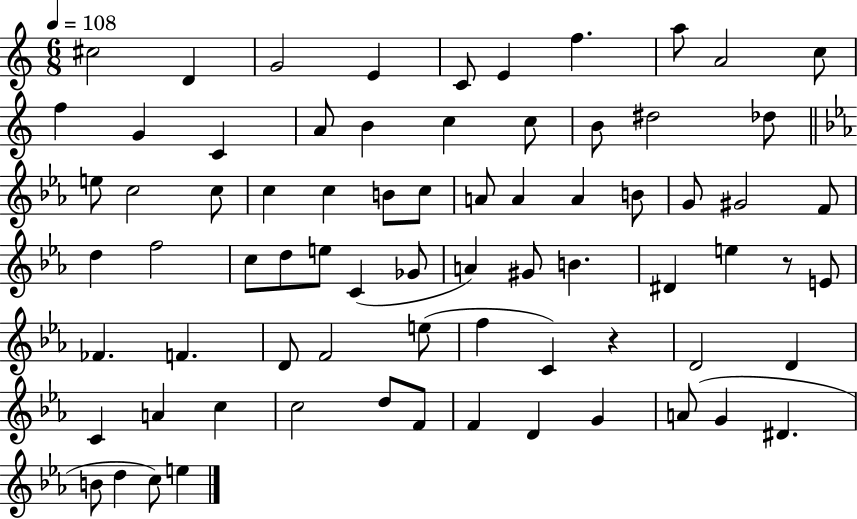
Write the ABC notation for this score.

X:1
T:
M:6/8
L:1/8
Q:1/4=108
K:C
^c4 D2 | G4 E2 | C E2 f3 | a A4 c |
f2 G2 C2 | A B2 c2 c | B ^d4 _d ||
K:Cm
=e c4 c | c2 c2 =B c | =A =A2 =A2 =B | G ^G4 F |
d2 f4 | c d =e (C2 _G | =A2) ^G =B3 | ^D2 =e2 z =E |
_F3 =F3 | D F4 (=e | f2 C2) z2 | D4 D2 |
C2 =A2 c2 | c4 d F | F2 D2 G2 | (=A G2 ^D3 |
=B d2 c) =e2 |]